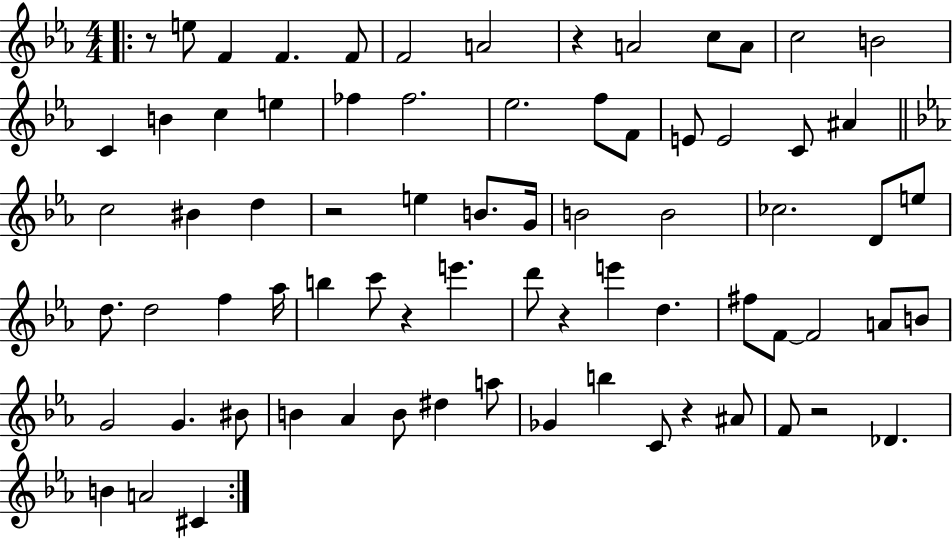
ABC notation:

X:1
T:
M:4/4
L:1/8
K:Eb
|: z =e F2 F3 F | F4 =A4 | z2 =A4 c =A | c4 =B4 |
C2 =B2 c2 =e2 | _f2 _f6 | e6 f F | =E =E4 C ^A2 ||
K:Cm
c4 ^B2 d2 | z4 =e2 =B3/2 G/2 | =B4 =B4 | _c6 D =e |
d3/2 d4 f2 a/2 | =b2 c' z2 =e'3 | d' z2 =e'2 d3 | ^f =F- =F4 =A =B |
G4 G3 ^B | =B2 A2 =B ^d2 =a | _G2 =b2 C z2 ^A | F z4 _D3 |
=B2 =A4 ^C2 :|